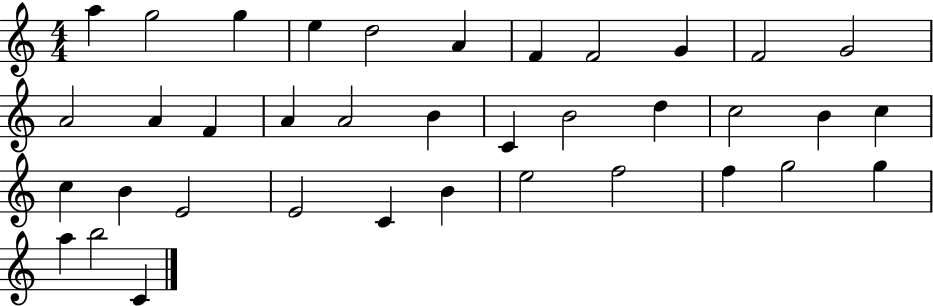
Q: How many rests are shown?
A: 0